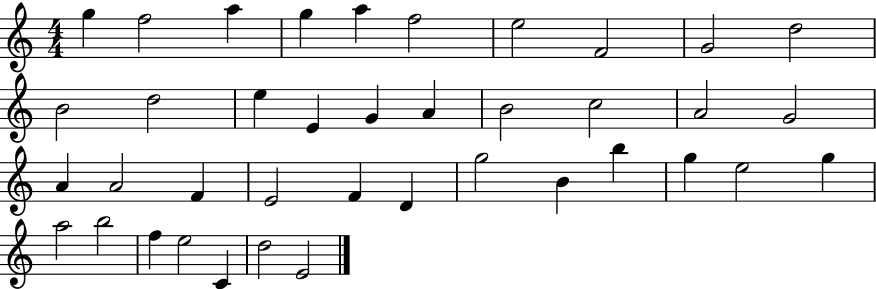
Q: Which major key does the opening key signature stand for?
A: C major